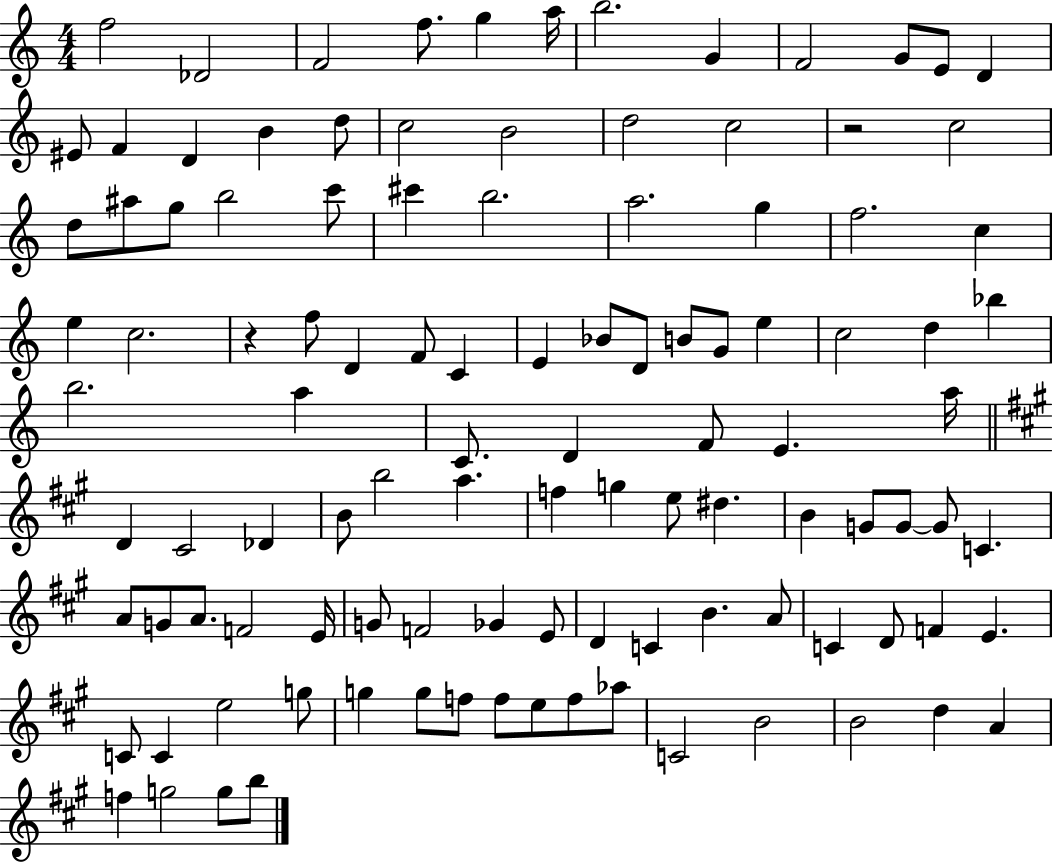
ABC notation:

X:1
T:
M:4/4
L:1/8
K:C
f4 _D4 | F4 f3/2 g2 a/2 | b6 G2 | F4 G E D2 |
^E F2 D2 B2 d | c4 B4 | d4 c4 | z4 c4 |
d ^a g b4 c' | ^c'2 b6 | a6 g2 | f6 c2 |
e2 c6 | z2 f D2 F C2 | E2 _B D =B G e2 | c4 d2 _b2 |
b6 a2 | C3/2 D2 F E3 a/2 ||
K:A
D2 C4 _D2 | B b4 a3 | =f2 =g2 e ^d3 | B2 =G =G- =G =C3 |
A =G A3/2 =F4 E/2 | =G =F4 _G2 E | D2 =C2 B3 A | =C2 D =F2 E3 |
=C =C2 e4 =g | =g2 =g =f =f e =f _a | =C4 B4 | B4 d2 A2 |
=f2 =g4 =g b |]